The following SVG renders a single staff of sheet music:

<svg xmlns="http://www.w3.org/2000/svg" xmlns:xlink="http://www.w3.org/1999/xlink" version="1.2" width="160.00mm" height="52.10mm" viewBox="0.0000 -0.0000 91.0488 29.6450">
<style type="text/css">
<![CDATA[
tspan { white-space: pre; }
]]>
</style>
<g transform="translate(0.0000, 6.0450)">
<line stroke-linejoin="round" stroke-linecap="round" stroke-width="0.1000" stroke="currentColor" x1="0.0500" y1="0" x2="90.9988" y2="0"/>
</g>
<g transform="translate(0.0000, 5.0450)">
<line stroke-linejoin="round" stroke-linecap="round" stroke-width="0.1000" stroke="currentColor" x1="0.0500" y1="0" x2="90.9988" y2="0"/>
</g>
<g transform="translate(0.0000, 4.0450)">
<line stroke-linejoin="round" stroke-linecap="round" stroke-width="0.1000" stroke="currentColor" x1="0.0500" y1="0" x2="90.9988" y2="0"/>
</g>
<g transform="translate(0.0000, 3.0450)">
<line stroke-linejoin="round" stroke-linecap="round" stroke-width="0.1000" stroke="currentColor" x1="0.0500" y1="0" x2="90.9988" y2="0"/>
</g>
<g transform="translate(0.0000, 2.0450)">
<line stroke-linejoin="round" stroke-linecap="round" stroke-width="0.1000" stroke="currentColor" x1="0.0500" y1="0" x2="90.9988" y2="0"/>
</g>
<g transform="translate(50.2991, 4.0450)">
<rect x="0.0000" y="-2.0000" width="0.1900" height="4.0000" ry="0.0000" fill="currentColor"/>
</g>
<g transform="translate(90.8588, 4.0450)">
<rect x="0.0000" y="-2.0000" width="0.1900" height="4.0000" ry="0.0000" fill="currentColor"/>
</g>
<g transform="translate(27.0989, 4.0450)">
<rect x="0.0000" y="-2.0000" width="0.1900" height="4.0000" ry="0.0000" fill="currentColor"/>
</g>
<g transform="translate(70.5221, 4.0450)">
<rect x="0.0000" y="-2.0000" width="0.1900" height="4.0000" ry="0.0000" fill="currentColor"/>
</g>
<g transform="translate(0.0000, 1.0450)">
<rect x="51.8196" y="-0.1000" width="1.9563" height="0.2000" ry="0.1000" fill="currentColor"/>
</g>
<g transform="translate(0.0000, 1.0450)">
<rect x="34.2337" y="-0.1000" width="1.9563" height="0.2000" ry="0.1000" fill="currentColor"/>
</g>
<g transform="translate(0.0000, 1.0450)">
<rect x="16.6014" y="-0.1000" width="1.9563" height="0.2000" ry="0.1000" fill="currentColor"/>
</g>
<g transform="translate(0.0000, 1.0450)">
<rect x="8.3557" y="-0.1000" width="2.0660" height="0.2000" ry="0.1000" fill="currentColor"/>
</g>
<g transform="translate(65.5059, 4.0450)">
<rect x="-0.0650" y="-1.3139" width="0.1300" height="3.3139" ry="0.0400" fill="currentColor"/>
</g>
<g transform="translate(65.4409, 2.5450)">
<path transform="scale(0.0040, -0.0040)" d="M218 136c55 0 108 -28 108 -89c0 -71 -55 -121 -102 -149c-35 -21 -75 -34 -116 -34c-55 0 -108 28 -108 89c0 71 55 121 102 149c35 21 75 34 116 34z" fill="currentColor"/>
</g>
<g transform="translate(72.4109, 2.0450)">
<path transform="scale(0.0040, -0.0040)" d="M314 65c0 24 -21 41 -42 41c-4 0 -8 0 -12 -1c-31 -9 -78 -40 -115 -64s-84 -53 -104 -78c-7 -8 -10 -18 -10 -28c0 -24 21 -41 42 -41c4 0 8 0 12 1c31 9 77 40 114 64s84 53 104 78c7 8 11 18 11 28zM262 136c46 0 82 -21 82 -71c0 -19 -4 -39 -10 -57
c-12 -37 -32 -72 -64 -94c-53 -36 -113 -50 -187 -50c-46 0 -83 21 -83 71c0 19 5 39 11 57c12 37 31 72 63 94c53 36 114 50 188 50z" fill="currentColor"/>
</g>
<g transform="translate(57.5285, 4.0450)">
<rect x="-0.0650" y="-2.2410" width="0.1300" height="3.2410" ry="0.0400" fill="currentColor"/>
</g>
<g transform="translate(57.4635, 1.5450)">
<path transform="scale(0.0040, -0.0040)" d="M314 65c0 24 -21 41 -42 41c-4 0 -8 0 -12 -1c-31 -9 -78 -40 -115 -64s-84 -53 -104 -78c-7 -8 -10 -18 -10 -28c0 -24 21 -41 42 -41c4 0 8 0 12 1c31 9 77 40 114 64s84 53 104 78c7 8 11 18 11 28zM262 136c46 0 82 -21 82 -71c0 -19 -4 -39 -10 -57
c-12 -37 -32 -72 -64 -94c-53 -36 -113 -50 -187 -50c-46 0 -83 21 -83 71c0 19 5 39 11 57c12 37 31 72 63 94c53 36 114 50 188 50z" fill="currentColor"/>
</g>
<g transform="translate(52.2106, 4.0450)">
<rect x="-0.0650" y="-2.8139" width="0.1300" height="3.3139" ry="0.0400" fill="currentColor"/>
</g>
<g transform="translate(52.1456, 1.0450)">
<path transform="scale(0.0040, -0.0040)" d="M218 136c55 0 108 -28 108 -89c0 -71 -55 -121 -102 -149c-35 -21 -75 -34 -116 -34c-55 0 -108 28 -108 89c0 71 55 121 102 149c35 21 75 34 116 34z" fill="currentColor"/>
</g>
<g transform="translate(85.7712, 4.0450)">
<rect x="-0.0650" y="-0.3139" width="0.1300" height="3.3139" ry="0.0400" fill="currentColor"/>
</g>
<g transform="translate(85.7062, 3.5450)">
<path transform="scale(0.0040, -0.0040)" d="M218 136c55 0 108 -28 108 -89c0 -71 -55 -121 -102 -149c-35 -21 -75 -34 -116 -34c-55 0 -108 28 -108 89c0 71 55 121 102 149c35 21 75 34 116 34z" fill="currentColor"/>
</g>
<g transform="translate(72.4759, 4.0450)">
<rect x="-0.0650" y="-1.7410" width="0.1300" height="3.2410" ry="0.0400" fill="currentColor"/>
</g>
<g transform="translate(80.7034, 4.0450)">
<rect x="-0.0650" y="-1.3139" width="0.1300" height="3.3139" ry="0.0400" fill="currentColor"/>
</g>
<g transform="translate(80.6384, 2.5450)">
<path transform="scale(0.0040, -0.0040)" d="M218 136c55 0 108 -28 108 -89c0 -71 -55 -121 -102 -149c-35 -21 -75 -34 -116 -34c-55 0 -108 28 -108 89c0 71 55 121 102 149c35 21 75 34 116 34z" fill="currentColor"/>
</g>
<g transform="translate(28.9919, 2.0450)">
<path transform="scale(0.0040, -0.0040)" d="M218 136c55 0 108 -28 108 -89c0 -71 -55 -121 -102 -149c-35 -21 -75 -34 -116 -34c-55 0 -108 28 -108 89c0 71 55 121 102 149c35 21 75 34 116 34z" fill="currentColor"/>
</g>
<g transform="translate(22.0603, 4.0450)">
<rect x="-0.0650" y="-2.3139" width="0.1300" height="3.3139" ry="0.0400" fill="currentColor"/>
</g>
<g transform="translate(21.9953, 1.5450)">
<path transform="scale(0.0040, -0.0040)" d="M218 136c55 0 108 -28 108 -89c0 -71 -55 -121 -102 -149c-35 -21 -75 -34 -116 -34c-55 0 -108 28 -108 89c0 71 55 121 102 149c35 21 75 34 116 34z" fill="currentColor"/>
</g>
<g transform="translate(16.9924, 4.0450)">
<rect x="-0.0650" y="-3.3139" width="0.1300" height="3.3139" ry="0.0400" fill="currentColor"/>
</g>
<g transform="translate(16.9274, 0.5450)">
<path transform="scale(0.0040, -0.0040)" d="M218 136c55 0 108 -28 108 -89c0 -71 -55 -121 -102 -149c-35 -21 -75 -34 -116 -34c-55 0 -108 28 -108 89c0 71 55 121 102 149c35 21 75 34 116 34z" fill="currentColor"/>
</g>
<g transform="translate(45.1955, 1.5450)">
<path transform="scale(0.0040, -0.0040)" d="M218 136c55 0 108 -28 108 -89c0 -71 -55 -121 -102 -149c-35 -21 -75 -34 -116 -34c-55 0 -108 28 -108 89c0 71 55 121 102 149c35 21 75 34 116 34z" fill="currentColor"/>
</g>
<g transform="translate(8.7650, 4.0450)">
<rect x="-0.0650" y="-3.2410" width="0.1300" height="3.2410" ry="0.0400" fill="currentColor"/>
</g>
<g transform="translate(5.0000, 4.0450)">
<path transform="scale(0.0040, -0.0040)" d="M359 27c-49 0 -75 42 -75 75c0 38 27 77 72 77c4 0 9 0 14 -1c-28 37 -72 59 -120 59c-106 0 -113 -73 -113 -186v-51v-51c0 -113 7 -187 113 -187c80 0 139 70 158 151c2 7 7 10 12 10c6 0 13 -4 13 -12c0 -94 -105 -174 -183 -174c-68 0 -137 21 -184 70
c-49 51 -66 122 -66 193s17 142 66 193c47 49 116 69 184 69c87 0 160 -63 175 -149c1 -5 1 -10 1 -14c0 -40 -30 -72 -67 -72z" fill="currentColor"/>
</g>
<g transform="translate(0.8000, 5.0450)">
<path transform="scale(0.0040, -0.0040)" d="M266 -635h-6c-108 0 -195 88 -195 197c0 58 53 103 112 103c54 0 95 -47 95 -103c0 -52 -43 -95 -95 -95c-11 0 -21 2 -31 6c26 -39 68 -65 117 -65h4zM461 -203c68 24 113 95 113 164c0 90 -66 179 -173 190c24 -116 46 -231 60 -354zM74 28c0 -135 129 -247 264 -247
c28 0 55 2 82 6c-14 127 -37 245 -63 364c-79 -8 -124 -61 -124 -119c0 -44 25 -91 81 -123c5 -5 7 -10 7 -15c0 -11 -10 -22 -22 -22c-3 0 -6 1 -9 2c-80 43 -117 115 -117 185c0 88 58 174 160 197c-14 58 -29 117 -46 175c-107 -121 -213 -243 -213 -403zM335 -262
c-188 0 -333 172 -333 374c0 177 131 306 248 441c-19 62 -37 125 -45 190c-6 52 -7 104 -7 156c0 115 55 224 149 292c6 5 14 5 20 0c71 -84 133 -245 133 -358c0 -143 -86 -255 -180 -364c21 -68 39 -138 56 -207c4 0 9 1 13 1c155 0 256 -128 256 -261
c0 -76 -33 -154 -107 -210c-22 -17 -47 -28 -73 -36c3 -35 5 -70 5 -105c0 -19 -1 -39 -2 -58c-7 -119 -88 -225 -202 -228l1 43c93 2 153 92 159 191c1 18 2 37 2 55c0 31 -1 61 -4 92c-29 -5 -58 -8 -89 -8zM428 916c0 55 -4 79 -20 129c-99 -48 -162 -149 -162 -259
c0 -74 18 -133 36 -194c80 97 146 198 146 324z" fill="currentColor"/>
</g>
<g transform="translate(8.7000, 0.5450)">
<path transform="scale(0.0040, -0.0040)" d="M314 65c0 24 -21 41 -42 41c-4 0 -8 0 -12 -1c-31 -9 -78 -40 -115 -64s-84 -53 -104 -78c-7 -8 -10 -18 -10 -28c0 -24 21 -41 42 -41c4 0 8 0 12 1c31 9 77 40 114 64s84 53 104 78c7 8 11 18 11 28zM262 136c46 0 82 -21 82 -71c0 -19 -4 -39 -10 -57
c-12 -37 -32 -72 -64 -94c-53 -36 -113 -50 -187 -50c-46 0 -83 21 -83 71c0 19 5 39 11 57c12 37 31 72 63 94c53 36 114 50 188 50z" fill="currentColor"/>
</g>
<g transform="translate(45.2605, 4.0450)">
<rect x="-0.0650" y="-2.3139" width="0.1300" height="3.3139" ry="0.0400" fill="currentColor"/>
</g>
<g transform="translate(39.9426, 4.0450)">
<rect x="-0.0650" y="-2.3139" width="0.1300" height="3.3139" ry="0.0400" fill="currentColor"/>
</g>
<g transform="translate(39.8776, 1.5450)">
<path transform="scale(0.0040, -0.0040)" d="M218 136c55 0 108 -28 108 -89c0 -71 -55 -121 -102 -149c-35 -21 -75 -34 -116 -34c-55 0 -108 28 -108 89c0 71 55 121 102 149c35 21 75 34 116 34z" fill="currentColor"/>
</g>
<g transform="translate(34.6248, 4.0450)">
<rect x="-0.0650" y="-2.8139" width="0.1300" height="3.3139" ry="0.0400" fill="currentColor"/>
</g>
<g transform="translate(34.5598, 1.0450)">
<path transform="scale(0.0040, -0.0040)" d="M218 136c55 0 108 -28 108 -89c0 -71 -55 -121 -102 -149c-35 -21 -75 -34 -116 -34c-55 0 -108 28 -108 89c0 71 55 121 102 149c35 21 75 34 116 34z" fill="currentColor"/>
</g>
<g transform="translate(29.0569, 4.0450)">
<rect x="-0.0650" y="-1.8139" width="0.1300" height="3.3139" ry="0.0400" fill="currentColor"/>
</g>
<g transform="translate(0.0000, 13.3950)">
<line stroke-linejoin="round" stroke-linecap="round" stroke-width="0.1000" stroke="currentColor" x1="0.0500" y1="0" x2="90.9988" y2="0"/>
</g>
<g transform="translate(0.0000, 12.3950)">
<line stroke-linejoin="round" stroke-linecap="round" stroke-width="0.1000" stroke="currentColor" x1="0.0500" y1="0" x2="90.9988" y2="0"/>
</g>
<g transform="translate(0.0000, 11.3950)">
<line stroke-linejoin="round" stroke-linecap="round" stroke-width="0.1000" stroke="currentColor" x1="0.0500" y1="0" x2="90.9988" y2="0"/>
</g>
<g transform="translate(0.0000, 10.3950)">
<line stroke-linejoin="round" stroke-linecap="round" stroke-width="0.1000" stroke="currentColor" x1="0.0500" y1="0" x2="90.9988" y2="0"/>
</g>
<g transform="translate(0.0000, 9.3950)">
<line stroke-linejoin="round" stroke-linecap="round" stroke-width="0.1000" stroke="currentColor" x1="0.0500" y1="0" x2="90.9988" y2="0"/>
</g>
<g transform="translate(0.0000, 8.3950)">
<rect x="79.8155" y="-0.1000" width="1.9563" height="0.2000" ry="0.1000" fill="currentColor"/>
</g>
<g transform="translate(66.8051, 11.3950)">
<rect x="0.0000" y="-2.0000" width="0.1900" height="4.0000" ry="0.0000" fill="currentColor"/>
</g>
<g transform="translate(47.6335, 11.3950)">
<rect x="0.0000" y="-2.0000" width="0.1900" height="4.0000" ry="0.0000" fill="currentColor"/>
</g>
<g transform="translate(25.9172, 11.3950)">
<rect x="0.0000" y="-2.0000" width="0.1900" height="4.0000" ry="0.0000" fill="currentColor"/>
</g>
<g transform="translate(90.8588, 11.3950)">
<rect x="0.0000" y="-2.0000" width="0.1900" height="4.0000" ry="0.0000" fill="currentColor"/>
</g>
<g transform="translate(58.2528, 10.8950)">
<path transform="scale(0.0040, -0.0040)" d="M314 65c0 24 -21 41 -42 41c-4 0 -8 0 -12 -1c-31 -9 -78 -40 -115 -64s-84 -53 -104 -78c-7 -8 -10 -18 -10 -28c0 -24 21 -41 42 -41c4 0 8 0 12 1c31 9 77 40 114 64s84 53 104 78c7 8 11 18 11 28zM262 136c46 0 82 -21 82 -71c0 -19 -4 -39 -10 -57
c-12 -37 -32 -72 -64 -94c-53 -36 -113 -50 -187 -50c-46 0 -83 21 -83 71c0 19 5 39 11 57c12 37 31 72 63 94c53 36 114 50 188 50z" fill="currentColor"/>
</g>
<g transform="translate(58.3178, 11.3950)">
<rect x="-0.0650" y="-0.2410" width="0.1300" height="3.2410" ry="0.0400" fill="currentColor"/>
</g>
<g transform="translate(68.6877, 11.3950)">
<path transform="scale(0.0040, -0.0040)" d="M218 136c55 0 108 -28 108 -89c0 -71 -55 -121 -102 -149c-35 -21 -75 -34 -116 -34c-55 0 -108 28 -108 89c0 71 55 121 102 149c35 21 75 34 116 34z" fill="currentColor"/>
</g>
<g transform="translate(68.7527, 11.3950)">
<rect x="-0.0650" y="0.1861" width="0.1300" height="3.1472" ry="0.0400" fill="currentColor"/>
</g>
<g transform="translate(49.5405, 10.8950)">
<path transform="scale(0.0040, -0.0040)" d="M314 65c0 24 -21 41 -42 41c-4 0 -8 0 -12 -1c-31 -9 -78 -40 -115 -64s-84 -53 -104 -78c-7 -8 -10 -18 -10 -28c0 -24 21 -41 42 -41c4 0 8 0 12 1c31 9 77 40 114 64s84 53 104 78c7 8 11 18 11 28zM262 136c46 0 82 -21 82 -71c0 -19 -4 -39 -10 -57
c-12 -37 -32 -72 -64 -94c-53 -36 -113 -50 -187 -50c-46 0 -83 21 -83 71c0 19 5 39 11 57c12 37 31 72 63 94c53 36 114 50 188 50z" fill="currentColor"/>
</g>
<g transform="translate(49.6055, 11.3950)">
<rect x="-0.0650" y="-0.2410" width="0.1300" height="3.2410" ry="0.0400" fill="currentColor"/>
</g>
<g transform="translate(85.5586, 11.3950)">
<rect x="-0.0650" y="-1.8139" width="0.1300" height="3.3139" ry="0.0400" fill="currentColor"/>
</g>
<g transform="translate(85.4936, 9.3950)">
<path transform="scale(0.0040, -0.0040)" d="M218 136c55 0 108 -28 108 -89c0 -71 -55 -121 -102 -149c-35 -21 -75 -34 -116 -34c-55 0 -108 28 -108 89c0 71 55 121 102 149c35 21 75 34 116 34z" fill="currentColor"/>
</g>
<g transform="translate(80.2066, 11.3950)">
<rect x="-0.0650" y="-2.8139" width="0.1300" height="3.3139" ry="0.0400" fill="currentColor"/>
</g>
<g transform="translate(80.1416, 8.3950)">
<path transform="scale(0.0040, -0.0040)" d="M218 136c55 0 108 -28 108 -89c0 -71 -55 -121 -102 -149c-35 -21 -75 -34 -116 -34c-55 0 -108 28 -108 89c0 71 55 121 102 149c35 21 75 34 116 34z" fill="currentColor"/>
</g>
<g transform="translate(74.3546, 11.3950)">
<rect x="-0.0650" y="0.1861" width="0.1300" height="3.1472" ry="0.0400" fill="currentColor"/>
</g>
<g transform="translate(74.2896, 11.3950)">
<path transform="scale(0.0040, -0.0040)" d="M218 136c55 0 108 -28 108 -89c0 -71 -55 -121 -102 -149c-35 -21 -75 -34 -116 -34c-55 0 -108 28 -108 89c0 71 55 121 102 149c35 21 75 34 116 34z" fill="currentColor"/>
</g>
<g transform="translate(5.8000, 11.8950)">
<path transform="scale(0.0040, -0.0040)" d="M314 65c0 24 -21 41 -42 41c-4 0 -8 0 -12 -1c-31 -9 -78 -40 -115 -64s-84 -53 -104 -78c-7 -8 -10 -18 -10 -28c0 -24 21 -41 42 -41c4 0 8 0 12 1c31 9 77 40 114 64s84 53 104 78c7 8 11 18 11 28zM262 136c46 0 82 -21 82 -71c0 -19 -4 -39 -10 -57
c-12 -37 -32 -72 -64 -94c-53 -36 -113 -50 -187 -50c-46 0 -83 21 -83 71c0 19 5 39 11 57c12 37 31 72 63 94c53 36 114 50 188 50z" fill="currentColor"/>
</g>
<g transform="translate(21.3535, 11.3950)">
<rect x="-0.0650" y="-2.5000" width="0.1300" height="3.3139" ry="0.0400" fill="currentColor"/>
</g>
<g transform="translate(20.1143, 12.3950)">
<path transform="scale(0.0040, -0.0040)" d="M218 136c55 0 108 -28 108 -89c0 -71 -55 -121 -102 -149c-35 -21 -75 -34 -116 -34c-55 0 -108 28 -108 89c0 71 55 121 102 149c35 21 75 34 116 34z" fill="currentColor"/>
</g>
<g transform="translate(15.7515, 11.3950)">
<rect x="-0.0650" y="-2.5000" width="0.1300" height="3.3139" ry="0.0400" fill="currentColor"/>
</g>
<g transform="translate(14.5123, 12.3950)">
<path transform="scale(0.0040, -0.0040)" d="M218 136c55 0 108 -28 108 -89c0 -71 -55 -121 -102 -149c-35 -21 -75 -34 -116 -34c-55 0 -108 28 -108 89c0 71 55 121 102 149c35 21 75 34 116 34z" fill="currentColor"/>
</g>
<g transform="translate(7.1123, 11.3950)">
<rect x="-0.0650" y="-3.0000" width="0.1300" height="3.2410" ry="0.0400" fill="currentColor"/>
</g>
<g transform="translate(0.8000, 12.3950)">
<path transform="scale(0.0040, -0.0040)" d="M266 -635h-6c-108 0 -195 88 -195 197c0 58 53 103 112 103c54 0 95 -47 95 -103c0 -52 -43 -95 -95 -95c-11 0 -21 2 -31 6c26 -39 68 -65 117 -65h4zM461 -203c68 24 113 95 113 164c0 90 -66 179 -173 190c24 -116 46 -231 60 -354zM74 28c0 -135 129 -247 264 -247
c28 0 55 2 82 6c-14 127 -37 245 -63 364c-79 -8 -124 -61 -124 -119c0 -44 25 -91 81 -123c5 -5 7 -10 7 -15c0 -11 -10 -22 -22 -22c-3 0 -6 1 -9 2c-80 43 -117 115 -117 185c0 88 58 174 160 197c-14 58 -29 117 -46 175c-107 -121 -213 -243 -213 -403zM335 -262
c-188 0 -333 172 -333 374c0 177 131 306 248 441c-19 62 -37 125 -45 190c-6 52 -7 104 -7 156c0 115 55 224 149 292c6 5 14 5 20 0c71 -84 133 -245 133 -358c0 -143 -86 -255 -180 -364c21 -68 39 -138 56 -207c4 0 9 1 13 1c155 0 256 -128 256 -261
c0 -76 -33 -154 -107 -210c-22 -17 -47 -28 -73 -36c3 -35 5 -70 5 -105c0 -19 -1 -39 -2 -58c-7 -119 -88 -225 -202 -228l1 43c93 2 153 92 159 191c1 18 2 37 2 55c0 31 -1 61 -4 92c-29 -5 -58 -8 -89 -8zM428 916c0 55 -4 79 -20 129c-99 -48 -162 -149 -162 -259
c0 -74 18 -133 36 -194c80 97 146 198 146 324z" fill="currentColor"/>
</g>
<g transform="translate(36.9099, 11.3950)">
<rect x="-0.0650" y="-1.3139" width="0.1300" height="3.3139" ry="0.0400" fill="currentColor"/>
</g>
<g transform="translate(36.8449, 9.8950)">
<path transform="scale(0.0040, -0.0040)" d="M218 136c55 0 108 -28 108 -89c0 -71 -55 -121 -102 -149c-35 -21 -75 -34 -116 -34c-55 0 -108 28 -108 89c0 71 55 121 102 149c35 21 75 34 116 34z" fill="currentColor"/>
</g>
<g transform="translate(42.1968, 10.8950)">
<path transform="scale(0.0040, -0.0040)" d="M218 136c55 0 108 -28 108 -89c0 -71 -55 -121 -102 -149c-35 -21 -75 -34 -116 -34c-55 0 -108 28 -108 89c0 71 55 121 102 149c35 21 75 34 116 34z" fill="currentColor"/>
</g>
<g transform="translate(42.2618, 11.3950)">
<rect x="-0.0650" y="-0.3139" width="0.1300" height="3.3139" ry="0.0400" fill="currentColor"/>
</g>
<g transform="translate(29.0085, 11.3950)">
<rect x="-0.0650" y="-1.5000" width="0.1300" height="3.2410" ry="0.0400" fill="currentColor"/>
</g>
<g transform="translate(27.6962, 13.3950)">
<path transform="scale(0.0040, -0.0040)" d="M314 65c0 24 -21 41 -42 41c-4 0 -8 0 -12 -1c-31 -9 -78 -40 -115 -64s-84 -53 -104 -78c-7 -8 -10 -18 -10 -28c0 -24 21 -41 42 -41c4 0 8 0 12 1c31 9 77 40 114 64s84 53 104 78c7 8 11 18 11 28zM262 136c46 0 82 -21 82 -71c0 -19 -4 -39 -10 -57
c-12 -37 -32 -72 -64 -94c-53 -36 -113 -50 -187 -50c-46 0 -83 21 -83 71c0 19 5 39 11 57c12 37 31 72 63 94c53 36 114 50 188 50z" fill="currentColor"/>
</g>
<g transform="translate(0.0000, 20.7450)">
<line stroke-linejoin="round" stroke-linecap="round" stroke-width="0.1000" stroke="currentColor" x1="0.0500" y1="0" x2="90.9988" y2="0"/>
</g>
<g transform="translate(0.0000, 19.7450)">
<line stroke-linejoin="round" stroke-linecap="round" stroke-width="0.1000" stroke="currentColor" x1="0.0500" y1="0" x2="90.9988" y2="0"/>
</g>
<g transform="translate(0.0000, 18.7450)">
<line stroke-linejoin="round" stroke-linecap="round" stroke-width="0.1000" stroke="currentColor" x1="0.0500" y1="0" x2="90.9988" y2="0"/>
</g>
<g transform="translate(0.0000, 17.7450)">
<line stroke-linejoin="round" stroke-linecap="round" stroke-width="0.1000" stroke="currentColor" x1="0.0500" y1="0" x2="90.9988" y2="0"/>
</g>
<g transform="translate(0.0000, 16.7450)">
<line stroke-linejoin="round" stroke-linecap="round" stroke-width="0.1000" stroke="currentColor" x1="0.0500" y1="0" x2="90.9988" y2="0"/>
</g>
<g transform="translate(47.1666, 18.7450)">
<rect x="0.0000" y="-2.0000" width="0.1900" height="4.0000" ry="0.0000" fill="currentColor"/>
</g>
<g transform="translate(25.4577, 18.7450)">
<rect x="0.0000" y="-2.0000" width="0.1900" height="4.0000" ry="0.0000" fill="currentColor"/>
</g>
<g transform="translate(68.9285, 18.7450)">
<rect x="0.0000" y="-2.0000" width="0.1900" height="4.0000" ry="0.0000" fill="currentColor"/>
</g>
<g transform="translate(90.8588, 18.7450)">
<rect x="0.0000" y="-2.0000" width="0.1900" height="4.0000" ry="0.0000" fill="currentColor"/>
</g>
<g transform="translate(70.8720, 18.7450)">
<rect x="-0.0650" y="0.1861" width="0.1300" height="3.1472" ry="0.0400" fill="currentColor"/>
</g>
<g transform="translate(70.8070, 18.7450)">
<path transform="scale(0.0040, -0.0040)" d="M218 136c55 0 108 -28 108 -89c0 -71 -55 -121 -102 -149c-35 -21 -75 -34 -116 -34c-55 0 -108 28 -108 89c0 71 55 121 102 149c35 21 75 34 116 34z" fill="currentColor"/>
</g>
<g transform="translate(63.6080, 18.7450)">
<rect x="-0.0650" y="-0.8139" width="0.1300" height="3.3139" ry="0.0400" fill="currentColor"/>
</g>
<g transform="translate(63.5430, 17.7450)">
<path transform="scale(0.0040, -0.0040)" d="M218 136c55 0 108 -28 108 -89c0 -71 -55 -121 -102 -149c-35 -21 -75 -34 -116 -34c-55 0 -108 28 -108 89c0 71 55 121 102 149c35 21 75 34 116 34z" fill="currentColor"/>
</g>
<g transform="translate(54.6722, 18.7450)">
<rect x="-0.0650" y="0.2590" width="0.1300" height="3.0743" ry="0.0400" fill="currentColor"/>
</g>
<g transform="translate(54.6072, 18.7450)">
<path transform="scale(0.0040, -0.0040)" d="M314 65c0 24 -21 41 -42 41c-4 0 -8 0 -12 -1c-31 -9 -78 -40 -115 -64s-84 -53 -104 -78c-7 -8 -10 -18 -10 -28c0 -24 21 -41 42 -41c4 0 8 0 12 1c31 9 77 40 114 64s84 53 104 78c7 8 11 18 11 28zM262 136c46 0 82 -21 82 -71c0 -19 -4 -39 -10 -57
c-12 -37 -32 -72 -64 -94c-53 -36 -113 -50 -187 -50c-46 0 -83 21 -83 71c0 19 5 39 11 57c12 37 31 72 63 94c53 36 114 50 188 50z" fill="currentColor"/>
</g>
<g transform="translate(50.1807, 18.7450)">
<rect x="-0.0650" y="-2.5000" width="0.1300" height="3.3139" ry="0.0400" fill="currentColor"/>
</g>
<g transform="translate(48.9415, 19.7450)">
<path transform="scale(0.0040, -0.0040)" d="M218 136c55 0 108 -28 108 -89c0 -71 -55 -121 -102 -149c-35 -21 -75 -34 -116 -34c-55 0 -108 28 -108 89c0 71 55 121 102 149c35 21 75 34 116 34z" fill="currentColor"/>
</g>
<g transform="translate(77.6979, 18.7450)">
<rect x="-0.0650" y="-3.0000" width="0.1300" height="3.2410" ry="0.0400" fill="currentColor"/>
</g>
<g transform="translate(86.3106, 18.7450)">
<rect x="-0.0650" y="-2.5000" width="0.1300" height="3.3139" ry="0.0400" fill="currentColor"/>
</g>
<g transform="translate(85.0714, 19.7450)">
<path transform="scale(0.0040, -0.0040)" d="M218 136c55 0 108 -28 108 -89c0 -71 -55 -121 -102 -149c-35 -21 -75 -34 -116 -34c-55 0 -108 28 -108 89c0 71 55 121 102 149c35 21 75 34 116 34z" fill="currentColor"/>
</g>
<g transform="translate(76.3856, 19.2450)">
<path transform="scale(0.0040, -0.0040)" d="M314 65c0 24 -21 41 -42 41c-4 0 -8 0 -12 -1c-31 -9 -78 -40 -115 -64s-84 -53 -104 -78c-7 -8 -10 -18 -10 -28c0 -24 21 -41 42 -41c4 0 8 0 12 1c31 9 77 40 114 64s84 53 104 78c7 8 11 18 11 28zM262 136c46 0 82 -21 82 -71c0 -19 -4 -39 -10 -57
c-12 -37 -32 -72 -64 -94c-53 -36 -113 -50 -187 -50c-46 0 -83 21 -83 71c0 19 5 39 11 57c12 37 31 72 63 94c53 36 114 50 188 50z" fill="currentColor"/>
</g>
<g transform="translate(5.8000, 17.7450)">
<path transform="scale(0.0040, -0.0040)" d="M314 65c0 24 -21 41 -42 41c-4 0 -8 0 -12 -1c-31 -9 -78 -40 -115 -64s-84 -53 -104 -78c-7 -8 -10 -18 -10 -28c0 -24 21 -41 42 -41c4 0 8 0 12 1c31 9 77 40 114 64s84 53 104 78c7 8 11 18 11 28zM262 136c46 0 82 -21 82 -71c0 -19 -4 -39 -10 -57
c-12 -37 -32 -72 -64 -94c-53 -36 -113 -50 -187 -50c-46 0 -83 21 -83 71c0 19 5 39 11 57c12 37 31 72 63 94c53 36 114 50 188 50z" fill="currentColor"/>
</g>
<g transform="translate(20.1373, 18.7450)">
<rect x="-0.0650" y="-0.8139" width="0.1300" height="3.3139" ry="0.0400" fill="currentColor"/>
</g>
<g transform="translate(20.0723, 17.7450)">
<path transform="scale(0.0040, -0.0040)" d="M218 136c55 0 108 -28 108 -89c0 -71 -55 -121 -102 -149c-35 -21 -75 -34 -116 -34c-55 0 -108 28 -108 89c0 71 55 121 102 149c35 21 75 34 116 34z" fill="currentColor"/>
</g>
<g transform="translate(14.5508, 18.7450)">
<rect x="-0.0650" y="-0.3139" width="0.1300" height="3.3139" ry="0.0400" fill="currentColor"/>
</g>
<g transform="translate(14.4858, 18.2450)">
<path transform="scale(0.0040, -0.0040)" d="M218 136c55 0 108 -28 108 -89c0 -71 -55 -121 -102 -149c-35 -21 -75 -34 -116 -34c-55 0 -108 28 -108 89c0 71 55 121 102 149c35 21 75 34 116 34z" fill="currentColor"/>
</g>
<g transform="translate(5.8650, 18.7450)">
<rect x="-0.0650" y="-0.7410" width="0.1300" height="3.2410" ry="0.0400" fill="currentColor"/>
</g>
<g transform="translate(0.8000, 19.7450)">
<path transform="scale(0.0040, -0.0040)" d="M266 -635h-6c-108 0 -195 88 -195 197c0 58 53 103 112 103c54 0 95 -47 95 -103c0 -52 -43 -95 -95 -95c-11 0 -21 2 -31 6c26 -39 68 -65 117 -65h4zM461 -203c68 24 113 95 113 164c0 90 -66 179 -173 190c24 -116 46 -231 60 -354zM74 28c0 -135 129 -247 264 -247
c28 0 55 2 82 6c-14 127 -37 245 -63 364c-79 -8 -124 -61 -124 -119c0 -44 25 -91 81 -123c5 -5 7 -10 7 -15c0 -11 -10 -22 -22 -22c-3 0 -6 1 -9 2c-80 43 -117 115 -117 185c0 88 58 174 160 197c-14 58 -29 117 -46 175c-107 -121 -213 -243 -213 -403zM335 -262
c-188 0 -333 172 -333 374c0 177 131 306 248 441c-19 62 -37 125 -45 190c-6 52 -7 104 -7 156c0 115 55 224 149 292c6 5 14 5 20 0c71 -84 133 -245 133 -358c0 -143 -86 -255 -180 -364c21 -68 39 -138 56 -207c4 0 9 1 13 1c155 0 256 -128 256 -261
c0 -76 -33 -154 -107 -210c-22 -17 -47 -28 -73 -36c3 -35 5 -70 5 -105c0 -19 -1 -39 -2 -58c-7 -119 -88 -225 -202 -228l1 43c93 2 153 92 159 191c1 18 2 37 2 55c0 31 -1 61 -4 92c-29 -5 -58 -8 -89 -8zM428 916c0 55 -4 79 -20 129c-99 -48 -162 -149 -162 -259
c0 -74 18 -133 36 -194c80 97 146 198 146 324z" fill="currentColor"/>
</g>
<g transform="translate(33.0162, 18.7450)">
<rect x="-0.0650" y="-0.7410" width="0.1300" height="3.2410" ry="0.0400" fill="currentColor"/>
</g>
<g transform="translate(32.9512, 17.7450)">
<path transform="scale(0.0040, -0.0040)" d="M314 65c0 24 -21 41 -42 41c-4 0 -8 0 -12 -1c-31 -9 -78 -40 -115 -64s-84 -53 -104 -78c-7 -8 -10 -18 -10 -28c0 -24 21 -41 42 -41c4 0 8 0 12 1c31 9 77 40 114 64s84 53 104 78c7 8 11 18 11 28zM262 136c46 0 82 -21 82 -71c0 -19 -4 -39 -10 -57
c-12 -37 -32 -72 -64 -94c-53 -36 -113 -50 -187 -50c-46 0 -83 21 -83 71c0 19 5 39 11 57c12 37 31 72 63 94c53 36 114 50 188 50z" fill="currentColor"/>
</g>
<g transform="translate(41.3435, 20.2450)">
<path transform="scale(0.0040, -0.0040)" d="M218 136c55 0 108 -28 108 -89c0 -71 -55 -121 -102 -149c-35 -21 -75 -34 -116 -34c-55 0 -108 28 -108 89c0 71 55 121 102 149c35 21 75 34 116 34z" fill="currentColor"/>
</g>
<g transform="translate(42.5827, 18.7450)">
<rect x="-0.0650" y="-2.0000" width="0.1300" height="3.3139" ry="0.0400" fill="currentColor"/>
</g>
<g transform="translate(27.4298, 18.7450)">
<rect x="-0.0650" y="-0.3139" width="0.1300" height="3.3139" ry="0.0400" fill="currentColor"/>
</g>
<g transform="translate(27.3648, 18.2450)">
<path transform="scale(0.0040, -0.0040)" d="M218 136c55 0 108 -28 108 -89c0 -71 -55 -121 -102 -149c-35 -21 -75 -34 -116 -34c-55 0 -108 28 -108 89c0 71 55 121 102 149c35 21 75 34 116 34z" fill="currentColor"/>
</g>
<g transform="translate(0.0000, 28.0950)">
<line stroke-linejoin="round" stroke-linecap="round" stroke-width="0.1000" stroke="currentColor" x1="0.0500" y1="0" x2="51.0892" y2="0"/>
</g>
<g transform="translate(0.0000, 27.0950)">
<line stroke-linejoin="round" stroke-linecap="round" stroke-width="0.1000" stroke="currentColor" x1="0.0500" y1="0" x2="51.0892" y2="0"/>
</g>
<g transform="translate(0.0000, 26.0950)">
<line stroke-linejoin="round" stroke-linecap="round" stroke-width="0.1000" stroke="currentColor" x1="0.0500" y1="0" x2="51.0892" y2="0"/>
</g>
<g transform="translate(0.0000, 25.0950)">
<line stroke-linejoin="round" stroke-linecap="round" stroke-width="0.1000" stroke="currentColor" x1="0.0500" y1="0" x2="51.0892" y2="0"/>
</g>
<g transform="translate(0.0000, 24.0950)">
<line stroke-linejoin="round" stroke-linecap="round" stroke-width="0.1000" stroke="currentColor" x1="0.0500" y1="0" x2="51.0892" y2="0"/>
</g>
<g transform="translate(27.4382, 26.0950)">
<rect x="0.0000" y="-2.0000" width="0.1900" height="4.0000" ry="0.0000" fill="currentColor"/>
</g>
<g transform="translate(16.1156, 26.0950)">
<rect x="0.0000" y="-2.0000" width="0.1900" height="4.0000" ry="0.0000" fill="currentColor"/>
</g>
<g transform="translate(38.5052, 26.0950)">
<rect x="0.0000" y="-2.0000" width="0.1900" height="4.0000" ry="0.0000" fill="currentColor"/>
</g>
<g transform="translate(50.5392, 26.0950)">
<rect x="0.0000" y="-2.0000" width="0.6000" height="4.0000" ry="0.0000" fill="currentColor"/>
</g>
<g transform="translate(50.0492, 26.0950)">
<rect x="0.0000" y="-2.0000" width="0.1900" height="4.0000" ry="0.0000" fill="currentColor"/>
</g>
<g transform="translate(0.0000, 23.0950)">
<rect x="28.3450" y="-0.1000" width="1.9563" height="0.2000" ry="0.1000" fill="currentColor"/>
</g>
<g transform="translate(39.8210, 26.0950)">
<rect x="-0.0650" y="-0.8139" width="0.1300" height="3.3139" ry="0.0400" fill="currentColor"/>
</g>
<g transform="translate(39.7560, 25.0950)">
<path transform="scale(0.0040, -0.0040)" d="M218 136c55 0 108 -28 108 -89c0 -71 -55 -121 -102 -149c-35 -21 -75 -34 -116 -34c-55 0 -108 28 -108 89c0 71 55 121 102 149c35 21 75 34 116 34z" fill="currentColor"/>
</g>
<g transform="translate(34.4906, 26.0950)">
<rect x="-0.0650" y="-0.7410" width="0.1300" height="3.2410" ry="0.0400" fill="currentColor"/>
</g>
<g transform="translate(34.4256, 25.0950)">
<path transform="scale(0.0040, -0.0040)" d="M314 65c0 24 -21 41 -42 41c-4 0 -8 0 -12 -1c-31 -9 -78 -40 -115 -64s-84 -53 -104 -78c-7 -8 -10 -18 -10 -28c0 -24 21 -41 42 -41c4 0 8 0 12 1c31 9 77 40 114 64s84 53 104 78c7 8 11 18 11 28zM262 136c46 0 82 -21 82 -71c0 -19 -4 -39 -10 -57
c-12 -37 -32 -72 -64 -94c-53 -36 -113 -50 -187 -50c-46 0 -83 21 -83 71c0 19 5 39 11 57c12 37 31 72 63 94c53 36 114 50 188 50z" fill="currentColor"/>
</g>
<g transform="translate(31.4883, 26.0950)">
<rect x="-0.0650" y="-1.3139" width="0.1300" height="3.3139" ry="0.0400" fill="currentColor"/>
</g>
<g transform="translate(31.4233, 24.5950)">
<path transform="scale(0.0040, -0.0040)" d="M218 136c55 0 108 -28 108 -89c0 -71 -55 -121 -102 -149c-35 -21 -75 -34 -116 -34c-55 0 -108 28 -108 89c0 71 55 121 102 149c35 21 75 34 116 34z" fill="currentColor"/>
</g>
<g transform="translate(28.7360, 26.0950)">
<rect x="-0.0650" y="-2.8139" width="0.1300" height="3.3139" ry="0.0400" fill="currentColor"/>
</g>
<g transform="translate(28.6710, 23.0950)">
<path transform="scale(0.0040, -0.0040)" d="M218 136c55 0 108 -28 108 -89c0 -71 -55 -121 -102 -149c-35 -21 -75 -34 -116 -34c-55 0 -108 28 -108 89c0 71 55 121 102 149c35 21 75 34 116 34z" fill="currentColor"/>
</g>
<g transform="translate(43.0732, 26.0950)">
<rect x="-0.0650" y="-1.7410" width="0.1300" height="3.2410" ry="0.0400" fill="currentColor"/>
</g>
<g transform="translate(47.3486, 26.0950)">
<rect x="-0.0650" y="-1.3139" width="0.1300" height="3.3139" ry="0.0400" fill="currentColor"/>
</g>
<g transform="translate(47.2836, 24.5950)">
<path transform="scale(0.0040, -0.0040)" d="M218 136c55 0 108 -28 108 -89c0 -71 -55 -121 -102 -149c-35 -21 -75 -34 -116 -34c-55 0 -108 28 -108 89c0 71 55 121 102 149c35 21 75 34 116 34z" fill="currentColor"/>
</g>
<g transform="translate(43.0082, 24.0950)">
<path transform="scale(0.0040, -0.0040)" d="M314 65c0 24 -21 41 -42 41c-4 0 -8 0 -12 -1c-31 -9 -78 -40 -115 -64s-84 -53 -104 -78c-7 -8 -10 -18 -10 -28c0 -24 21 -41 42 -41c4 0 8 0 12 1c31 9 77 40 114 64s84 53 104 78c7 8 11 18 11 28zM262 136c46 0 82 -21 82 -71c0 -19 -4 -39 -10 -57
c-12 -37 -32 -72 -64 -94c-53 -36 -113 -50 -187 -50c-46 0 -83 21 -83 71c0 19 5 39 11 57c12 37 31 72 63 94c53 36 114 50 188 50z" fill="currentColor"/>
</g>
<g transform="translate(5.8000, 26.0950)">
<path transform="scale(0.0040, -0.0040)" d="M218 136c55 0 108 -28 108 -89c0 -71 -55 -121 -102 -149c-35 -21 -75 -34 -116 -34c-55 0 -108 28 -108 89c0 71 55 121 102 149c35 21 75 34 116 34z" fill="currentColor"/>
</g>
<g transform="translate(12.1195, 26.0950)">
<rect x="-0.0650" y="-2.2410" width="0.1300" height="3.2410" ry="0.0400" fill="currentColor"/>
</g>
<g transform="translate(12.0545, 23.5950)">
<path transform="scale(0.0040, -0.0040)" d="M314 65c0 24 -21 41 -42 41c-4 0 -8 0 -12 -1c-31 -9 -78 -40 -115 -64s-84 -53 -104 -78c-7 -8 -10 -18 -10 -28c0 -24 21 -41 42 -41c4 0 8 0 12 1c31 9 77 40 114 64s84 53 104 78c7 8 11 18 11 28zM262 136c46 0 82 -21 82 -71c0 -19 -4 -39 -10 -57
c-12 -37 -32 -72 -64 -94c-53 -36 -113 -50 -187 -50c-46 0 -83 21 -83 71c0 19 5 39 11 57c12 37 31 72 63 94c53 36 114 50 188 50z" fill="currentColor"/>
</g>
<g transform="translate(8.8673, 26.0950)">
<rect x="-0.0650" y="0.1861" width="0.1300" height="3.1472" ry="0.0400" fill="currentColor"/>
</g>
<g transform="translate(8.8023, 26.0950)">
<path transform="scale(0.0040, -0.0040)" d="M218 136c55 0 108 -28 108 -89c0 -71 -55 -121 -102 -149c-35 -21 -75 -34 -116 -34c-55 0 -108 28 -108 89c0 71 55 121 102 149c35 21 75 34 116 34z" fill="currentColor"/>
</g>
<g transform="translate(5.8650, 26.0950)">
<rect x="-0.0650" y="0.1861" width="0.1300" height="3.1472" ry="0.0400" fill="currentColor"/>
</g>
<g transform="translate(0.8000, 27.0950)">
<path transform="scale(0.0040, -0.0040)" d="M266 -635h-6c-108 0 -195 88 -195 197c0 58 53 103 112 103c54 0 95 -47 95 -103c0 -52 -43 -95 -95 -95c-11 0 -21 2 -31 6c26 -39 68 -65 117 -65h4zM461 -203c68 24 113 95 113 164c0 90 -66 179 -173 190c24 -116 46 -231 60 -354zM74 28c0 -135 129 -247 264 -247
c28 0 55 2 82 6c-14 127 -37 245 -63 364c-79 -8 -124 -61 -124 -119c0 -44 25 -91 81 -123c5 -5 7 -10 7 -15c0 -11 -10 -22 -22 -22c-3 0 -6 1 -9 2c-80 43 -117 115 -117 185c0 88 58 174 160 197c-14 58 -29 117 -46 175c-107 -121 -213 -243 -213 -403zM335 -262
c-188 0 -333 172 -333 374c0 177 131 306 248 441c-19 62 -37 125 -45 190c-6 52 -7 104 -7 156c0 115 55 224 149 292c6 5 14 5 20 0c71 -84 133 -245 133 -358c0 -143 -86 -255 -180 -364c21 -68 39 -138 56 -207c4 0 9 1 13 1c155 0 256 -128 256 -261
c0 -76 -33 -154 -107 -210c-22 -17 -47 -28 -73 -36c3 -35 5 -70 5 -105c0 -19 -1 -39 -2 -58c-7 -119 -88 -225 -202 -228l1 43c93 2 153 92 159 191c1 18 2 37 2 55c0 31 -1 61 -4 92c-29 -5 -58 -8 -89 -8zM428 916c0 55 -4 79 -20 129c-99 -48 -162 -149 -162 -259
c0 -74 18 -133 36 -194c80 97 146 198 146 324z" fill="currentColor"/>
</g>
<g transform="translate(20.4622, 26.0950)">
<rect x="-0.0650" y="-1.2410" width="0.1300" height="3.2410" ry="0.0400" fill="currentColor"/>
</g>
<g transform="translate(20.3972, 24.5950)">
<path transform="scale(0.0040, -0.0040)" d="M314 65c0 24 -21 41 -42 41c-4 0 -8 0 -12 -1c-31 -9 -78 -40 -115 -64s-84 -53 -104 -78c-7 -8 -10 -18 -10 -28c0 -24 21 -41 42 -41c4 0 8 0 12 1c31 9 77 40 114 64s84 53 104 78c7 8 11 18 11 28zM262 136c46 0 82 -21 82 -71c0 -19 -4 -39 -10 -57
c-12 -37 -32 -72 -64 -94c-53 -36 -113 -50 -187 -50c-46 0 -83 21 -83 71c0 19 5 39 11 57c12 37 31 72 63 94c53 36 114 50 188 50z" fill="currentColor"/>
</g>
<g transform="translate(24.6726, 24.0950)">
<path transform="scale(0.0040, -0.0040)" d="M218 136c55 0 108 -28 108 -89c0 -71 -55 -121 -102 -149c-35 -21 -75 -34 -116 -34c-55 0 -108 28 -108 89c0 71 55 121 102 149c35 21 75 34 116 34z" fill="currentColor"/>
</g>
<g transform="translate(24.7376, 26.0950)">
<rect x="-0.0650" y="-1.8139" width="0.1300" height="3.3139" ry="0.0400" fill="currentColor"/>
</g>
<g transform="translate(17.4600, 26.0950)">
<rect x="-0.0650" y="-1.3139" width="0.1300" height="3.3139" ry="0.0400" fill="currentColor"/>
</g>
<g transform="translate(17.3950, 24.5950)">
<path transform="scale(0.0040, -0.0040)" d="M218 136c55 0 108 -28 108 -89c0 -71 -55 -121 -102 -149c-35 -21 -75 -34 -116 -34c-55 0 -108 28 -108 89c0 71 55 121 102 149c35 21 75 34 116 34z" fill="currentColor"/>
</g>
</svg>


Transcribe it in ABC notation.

X:1
T:
M:C
L:1/8
K:C
b4 b2 g2 | f2 a2 g2 g2 | a2 g4 e2 | f4 e2 c2 |
A4 G2 G2 | E4 e2 c2 | c4 c4 | B2 B2 a2 f2 |
d4 c2 d2 | c2 d4 F2 | G2 B4 d2 | B2 A4 G2 |
B2 B2 g4 | e2 e4 f2 | a2 e2 d4 | d2 f4 e2 |]